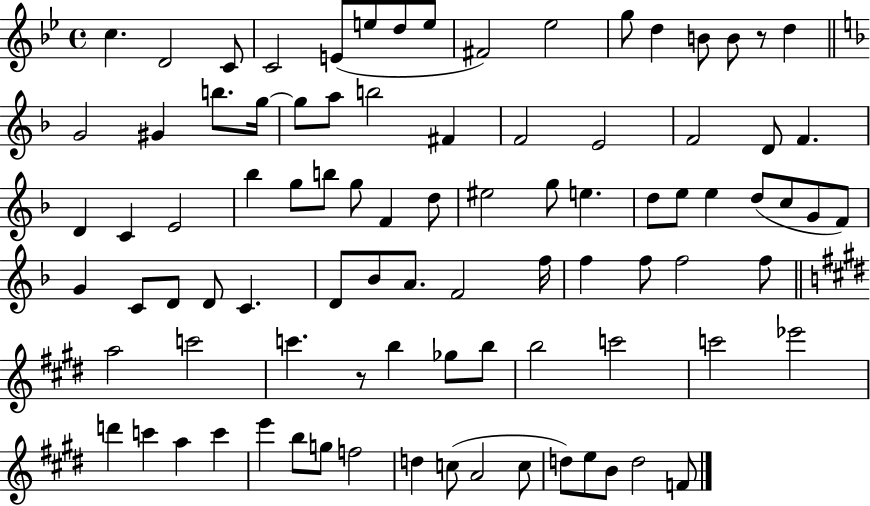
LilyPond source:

{
  \clef treble
  \time 4/4
  \defaultTimeSignature
  \key bes \major
  c''4. d'2 c'8 | c'2 e'8( e''8 d''8 e''8 | fis'2) ees''2 | g''8 d''4 b'8 b'8 r8 d''4 | \break \bar "||" \break \key f \major g'2 gis'4 b''8. g''16~ | g''8 a''8 b''2 fis'4 | f'2 e'2 | f'2 d'8 f'4. | \break d'4 c'4 e'2 | bes''4 g''8 b''8 g''8 f'4 d''8 | eis''2 g''8 e''4. | d''8 e''8 e''4 d''8( c''8 g'8 f'8) | \break g'4 c'8 d'8 d'8 c'4. | d'8 bes'8 a'8. f'2 f''16 | f''4 f''8 f''2 f''8 | \bar "||" \break \key e \major a''2 c'''2 | c'''4. r8 b''4 ges''8 b''8 | b''2 c'''2 | c'''2 ees'''2 | \break d'''4 c'''4 a''4 c'''4 | e'''4 b''8 g''8 f''2 | d''4 c''8( a'2 c''8 | d''8) e''8 b'8 d''2 f'8 | \break \bar "|."
}